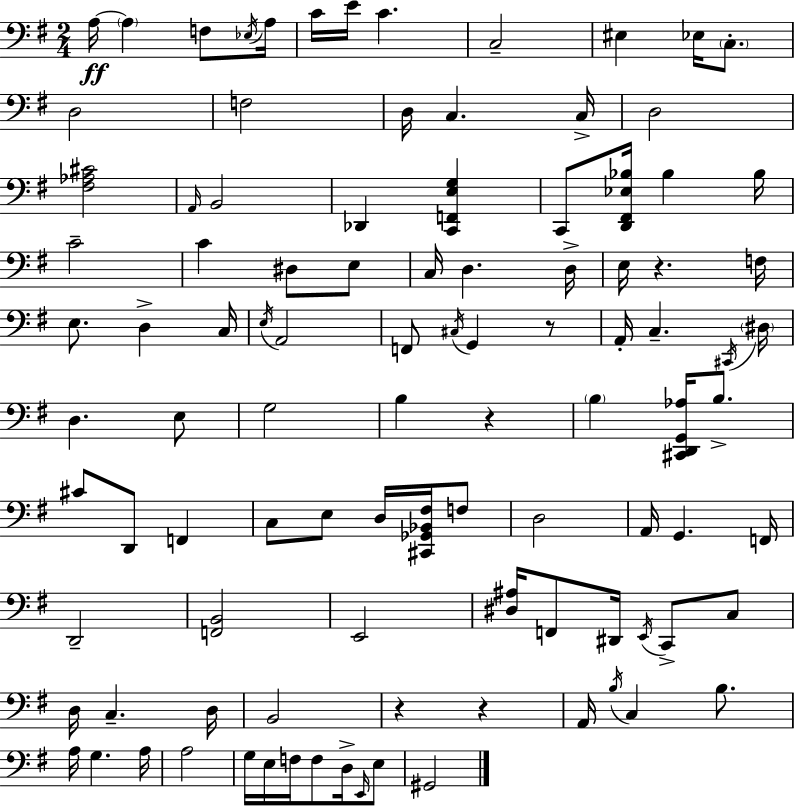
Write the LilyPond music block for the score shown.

{
  \clef bass
  \numericTimeSignature
  \time 2/4
  \key g \major
  a16~\ff \parenthesize a4 f8 \acciaccatura { ees16 } a16 | c'16 e'16 c'4. | c2-- | eis4 ees16 \parenthesize c8.-. | \break d2 | f2 | d16 c4. c16-> | d2 | \break <fis aes cis'>2 | \grace { a,16 } b,2 | des,4 <c, f, e g>4 | c,8 <d, fis, ees bes>16 bes4 bes16 | \break c'2-- | c'4 dis8 e8 | c16 d4. d16-> | e16 r4. f16 | \break e8. d4-> c16 | \acciaccatura { e16 } a,2 | f,8 \acciaccatura { cis16 } g,4 r8 | a,16-. c4.-- \acciaccatura { cis,16 } \parenthesize dis16 | \break d4. e8 | g2 | b4 r4 | \parenthesize b4 <cis, d, g, aes>16 b8.-> | \break cis'8 d,8 f,4 | c8 e8 d16 <cis, ges, bes, fis>16 f8 | d2 | a,16 g,4. f,16 | \break d,2-- | <f, b,>2 | e,2 | <dis ais>16 f,8 dis,16 \acciaccatura { e,16 } c,8-> c8 | \break d16 c4.-- d16 | b,2 | r4 r4 | a,16 \acciaccatura { b16 } c4 b8. | \break a16 g4. a16 | a2 | g16 e16 f16 f8 d16-> \grace { e,16 } e8 | gis,2 | \break \bar "|."
}